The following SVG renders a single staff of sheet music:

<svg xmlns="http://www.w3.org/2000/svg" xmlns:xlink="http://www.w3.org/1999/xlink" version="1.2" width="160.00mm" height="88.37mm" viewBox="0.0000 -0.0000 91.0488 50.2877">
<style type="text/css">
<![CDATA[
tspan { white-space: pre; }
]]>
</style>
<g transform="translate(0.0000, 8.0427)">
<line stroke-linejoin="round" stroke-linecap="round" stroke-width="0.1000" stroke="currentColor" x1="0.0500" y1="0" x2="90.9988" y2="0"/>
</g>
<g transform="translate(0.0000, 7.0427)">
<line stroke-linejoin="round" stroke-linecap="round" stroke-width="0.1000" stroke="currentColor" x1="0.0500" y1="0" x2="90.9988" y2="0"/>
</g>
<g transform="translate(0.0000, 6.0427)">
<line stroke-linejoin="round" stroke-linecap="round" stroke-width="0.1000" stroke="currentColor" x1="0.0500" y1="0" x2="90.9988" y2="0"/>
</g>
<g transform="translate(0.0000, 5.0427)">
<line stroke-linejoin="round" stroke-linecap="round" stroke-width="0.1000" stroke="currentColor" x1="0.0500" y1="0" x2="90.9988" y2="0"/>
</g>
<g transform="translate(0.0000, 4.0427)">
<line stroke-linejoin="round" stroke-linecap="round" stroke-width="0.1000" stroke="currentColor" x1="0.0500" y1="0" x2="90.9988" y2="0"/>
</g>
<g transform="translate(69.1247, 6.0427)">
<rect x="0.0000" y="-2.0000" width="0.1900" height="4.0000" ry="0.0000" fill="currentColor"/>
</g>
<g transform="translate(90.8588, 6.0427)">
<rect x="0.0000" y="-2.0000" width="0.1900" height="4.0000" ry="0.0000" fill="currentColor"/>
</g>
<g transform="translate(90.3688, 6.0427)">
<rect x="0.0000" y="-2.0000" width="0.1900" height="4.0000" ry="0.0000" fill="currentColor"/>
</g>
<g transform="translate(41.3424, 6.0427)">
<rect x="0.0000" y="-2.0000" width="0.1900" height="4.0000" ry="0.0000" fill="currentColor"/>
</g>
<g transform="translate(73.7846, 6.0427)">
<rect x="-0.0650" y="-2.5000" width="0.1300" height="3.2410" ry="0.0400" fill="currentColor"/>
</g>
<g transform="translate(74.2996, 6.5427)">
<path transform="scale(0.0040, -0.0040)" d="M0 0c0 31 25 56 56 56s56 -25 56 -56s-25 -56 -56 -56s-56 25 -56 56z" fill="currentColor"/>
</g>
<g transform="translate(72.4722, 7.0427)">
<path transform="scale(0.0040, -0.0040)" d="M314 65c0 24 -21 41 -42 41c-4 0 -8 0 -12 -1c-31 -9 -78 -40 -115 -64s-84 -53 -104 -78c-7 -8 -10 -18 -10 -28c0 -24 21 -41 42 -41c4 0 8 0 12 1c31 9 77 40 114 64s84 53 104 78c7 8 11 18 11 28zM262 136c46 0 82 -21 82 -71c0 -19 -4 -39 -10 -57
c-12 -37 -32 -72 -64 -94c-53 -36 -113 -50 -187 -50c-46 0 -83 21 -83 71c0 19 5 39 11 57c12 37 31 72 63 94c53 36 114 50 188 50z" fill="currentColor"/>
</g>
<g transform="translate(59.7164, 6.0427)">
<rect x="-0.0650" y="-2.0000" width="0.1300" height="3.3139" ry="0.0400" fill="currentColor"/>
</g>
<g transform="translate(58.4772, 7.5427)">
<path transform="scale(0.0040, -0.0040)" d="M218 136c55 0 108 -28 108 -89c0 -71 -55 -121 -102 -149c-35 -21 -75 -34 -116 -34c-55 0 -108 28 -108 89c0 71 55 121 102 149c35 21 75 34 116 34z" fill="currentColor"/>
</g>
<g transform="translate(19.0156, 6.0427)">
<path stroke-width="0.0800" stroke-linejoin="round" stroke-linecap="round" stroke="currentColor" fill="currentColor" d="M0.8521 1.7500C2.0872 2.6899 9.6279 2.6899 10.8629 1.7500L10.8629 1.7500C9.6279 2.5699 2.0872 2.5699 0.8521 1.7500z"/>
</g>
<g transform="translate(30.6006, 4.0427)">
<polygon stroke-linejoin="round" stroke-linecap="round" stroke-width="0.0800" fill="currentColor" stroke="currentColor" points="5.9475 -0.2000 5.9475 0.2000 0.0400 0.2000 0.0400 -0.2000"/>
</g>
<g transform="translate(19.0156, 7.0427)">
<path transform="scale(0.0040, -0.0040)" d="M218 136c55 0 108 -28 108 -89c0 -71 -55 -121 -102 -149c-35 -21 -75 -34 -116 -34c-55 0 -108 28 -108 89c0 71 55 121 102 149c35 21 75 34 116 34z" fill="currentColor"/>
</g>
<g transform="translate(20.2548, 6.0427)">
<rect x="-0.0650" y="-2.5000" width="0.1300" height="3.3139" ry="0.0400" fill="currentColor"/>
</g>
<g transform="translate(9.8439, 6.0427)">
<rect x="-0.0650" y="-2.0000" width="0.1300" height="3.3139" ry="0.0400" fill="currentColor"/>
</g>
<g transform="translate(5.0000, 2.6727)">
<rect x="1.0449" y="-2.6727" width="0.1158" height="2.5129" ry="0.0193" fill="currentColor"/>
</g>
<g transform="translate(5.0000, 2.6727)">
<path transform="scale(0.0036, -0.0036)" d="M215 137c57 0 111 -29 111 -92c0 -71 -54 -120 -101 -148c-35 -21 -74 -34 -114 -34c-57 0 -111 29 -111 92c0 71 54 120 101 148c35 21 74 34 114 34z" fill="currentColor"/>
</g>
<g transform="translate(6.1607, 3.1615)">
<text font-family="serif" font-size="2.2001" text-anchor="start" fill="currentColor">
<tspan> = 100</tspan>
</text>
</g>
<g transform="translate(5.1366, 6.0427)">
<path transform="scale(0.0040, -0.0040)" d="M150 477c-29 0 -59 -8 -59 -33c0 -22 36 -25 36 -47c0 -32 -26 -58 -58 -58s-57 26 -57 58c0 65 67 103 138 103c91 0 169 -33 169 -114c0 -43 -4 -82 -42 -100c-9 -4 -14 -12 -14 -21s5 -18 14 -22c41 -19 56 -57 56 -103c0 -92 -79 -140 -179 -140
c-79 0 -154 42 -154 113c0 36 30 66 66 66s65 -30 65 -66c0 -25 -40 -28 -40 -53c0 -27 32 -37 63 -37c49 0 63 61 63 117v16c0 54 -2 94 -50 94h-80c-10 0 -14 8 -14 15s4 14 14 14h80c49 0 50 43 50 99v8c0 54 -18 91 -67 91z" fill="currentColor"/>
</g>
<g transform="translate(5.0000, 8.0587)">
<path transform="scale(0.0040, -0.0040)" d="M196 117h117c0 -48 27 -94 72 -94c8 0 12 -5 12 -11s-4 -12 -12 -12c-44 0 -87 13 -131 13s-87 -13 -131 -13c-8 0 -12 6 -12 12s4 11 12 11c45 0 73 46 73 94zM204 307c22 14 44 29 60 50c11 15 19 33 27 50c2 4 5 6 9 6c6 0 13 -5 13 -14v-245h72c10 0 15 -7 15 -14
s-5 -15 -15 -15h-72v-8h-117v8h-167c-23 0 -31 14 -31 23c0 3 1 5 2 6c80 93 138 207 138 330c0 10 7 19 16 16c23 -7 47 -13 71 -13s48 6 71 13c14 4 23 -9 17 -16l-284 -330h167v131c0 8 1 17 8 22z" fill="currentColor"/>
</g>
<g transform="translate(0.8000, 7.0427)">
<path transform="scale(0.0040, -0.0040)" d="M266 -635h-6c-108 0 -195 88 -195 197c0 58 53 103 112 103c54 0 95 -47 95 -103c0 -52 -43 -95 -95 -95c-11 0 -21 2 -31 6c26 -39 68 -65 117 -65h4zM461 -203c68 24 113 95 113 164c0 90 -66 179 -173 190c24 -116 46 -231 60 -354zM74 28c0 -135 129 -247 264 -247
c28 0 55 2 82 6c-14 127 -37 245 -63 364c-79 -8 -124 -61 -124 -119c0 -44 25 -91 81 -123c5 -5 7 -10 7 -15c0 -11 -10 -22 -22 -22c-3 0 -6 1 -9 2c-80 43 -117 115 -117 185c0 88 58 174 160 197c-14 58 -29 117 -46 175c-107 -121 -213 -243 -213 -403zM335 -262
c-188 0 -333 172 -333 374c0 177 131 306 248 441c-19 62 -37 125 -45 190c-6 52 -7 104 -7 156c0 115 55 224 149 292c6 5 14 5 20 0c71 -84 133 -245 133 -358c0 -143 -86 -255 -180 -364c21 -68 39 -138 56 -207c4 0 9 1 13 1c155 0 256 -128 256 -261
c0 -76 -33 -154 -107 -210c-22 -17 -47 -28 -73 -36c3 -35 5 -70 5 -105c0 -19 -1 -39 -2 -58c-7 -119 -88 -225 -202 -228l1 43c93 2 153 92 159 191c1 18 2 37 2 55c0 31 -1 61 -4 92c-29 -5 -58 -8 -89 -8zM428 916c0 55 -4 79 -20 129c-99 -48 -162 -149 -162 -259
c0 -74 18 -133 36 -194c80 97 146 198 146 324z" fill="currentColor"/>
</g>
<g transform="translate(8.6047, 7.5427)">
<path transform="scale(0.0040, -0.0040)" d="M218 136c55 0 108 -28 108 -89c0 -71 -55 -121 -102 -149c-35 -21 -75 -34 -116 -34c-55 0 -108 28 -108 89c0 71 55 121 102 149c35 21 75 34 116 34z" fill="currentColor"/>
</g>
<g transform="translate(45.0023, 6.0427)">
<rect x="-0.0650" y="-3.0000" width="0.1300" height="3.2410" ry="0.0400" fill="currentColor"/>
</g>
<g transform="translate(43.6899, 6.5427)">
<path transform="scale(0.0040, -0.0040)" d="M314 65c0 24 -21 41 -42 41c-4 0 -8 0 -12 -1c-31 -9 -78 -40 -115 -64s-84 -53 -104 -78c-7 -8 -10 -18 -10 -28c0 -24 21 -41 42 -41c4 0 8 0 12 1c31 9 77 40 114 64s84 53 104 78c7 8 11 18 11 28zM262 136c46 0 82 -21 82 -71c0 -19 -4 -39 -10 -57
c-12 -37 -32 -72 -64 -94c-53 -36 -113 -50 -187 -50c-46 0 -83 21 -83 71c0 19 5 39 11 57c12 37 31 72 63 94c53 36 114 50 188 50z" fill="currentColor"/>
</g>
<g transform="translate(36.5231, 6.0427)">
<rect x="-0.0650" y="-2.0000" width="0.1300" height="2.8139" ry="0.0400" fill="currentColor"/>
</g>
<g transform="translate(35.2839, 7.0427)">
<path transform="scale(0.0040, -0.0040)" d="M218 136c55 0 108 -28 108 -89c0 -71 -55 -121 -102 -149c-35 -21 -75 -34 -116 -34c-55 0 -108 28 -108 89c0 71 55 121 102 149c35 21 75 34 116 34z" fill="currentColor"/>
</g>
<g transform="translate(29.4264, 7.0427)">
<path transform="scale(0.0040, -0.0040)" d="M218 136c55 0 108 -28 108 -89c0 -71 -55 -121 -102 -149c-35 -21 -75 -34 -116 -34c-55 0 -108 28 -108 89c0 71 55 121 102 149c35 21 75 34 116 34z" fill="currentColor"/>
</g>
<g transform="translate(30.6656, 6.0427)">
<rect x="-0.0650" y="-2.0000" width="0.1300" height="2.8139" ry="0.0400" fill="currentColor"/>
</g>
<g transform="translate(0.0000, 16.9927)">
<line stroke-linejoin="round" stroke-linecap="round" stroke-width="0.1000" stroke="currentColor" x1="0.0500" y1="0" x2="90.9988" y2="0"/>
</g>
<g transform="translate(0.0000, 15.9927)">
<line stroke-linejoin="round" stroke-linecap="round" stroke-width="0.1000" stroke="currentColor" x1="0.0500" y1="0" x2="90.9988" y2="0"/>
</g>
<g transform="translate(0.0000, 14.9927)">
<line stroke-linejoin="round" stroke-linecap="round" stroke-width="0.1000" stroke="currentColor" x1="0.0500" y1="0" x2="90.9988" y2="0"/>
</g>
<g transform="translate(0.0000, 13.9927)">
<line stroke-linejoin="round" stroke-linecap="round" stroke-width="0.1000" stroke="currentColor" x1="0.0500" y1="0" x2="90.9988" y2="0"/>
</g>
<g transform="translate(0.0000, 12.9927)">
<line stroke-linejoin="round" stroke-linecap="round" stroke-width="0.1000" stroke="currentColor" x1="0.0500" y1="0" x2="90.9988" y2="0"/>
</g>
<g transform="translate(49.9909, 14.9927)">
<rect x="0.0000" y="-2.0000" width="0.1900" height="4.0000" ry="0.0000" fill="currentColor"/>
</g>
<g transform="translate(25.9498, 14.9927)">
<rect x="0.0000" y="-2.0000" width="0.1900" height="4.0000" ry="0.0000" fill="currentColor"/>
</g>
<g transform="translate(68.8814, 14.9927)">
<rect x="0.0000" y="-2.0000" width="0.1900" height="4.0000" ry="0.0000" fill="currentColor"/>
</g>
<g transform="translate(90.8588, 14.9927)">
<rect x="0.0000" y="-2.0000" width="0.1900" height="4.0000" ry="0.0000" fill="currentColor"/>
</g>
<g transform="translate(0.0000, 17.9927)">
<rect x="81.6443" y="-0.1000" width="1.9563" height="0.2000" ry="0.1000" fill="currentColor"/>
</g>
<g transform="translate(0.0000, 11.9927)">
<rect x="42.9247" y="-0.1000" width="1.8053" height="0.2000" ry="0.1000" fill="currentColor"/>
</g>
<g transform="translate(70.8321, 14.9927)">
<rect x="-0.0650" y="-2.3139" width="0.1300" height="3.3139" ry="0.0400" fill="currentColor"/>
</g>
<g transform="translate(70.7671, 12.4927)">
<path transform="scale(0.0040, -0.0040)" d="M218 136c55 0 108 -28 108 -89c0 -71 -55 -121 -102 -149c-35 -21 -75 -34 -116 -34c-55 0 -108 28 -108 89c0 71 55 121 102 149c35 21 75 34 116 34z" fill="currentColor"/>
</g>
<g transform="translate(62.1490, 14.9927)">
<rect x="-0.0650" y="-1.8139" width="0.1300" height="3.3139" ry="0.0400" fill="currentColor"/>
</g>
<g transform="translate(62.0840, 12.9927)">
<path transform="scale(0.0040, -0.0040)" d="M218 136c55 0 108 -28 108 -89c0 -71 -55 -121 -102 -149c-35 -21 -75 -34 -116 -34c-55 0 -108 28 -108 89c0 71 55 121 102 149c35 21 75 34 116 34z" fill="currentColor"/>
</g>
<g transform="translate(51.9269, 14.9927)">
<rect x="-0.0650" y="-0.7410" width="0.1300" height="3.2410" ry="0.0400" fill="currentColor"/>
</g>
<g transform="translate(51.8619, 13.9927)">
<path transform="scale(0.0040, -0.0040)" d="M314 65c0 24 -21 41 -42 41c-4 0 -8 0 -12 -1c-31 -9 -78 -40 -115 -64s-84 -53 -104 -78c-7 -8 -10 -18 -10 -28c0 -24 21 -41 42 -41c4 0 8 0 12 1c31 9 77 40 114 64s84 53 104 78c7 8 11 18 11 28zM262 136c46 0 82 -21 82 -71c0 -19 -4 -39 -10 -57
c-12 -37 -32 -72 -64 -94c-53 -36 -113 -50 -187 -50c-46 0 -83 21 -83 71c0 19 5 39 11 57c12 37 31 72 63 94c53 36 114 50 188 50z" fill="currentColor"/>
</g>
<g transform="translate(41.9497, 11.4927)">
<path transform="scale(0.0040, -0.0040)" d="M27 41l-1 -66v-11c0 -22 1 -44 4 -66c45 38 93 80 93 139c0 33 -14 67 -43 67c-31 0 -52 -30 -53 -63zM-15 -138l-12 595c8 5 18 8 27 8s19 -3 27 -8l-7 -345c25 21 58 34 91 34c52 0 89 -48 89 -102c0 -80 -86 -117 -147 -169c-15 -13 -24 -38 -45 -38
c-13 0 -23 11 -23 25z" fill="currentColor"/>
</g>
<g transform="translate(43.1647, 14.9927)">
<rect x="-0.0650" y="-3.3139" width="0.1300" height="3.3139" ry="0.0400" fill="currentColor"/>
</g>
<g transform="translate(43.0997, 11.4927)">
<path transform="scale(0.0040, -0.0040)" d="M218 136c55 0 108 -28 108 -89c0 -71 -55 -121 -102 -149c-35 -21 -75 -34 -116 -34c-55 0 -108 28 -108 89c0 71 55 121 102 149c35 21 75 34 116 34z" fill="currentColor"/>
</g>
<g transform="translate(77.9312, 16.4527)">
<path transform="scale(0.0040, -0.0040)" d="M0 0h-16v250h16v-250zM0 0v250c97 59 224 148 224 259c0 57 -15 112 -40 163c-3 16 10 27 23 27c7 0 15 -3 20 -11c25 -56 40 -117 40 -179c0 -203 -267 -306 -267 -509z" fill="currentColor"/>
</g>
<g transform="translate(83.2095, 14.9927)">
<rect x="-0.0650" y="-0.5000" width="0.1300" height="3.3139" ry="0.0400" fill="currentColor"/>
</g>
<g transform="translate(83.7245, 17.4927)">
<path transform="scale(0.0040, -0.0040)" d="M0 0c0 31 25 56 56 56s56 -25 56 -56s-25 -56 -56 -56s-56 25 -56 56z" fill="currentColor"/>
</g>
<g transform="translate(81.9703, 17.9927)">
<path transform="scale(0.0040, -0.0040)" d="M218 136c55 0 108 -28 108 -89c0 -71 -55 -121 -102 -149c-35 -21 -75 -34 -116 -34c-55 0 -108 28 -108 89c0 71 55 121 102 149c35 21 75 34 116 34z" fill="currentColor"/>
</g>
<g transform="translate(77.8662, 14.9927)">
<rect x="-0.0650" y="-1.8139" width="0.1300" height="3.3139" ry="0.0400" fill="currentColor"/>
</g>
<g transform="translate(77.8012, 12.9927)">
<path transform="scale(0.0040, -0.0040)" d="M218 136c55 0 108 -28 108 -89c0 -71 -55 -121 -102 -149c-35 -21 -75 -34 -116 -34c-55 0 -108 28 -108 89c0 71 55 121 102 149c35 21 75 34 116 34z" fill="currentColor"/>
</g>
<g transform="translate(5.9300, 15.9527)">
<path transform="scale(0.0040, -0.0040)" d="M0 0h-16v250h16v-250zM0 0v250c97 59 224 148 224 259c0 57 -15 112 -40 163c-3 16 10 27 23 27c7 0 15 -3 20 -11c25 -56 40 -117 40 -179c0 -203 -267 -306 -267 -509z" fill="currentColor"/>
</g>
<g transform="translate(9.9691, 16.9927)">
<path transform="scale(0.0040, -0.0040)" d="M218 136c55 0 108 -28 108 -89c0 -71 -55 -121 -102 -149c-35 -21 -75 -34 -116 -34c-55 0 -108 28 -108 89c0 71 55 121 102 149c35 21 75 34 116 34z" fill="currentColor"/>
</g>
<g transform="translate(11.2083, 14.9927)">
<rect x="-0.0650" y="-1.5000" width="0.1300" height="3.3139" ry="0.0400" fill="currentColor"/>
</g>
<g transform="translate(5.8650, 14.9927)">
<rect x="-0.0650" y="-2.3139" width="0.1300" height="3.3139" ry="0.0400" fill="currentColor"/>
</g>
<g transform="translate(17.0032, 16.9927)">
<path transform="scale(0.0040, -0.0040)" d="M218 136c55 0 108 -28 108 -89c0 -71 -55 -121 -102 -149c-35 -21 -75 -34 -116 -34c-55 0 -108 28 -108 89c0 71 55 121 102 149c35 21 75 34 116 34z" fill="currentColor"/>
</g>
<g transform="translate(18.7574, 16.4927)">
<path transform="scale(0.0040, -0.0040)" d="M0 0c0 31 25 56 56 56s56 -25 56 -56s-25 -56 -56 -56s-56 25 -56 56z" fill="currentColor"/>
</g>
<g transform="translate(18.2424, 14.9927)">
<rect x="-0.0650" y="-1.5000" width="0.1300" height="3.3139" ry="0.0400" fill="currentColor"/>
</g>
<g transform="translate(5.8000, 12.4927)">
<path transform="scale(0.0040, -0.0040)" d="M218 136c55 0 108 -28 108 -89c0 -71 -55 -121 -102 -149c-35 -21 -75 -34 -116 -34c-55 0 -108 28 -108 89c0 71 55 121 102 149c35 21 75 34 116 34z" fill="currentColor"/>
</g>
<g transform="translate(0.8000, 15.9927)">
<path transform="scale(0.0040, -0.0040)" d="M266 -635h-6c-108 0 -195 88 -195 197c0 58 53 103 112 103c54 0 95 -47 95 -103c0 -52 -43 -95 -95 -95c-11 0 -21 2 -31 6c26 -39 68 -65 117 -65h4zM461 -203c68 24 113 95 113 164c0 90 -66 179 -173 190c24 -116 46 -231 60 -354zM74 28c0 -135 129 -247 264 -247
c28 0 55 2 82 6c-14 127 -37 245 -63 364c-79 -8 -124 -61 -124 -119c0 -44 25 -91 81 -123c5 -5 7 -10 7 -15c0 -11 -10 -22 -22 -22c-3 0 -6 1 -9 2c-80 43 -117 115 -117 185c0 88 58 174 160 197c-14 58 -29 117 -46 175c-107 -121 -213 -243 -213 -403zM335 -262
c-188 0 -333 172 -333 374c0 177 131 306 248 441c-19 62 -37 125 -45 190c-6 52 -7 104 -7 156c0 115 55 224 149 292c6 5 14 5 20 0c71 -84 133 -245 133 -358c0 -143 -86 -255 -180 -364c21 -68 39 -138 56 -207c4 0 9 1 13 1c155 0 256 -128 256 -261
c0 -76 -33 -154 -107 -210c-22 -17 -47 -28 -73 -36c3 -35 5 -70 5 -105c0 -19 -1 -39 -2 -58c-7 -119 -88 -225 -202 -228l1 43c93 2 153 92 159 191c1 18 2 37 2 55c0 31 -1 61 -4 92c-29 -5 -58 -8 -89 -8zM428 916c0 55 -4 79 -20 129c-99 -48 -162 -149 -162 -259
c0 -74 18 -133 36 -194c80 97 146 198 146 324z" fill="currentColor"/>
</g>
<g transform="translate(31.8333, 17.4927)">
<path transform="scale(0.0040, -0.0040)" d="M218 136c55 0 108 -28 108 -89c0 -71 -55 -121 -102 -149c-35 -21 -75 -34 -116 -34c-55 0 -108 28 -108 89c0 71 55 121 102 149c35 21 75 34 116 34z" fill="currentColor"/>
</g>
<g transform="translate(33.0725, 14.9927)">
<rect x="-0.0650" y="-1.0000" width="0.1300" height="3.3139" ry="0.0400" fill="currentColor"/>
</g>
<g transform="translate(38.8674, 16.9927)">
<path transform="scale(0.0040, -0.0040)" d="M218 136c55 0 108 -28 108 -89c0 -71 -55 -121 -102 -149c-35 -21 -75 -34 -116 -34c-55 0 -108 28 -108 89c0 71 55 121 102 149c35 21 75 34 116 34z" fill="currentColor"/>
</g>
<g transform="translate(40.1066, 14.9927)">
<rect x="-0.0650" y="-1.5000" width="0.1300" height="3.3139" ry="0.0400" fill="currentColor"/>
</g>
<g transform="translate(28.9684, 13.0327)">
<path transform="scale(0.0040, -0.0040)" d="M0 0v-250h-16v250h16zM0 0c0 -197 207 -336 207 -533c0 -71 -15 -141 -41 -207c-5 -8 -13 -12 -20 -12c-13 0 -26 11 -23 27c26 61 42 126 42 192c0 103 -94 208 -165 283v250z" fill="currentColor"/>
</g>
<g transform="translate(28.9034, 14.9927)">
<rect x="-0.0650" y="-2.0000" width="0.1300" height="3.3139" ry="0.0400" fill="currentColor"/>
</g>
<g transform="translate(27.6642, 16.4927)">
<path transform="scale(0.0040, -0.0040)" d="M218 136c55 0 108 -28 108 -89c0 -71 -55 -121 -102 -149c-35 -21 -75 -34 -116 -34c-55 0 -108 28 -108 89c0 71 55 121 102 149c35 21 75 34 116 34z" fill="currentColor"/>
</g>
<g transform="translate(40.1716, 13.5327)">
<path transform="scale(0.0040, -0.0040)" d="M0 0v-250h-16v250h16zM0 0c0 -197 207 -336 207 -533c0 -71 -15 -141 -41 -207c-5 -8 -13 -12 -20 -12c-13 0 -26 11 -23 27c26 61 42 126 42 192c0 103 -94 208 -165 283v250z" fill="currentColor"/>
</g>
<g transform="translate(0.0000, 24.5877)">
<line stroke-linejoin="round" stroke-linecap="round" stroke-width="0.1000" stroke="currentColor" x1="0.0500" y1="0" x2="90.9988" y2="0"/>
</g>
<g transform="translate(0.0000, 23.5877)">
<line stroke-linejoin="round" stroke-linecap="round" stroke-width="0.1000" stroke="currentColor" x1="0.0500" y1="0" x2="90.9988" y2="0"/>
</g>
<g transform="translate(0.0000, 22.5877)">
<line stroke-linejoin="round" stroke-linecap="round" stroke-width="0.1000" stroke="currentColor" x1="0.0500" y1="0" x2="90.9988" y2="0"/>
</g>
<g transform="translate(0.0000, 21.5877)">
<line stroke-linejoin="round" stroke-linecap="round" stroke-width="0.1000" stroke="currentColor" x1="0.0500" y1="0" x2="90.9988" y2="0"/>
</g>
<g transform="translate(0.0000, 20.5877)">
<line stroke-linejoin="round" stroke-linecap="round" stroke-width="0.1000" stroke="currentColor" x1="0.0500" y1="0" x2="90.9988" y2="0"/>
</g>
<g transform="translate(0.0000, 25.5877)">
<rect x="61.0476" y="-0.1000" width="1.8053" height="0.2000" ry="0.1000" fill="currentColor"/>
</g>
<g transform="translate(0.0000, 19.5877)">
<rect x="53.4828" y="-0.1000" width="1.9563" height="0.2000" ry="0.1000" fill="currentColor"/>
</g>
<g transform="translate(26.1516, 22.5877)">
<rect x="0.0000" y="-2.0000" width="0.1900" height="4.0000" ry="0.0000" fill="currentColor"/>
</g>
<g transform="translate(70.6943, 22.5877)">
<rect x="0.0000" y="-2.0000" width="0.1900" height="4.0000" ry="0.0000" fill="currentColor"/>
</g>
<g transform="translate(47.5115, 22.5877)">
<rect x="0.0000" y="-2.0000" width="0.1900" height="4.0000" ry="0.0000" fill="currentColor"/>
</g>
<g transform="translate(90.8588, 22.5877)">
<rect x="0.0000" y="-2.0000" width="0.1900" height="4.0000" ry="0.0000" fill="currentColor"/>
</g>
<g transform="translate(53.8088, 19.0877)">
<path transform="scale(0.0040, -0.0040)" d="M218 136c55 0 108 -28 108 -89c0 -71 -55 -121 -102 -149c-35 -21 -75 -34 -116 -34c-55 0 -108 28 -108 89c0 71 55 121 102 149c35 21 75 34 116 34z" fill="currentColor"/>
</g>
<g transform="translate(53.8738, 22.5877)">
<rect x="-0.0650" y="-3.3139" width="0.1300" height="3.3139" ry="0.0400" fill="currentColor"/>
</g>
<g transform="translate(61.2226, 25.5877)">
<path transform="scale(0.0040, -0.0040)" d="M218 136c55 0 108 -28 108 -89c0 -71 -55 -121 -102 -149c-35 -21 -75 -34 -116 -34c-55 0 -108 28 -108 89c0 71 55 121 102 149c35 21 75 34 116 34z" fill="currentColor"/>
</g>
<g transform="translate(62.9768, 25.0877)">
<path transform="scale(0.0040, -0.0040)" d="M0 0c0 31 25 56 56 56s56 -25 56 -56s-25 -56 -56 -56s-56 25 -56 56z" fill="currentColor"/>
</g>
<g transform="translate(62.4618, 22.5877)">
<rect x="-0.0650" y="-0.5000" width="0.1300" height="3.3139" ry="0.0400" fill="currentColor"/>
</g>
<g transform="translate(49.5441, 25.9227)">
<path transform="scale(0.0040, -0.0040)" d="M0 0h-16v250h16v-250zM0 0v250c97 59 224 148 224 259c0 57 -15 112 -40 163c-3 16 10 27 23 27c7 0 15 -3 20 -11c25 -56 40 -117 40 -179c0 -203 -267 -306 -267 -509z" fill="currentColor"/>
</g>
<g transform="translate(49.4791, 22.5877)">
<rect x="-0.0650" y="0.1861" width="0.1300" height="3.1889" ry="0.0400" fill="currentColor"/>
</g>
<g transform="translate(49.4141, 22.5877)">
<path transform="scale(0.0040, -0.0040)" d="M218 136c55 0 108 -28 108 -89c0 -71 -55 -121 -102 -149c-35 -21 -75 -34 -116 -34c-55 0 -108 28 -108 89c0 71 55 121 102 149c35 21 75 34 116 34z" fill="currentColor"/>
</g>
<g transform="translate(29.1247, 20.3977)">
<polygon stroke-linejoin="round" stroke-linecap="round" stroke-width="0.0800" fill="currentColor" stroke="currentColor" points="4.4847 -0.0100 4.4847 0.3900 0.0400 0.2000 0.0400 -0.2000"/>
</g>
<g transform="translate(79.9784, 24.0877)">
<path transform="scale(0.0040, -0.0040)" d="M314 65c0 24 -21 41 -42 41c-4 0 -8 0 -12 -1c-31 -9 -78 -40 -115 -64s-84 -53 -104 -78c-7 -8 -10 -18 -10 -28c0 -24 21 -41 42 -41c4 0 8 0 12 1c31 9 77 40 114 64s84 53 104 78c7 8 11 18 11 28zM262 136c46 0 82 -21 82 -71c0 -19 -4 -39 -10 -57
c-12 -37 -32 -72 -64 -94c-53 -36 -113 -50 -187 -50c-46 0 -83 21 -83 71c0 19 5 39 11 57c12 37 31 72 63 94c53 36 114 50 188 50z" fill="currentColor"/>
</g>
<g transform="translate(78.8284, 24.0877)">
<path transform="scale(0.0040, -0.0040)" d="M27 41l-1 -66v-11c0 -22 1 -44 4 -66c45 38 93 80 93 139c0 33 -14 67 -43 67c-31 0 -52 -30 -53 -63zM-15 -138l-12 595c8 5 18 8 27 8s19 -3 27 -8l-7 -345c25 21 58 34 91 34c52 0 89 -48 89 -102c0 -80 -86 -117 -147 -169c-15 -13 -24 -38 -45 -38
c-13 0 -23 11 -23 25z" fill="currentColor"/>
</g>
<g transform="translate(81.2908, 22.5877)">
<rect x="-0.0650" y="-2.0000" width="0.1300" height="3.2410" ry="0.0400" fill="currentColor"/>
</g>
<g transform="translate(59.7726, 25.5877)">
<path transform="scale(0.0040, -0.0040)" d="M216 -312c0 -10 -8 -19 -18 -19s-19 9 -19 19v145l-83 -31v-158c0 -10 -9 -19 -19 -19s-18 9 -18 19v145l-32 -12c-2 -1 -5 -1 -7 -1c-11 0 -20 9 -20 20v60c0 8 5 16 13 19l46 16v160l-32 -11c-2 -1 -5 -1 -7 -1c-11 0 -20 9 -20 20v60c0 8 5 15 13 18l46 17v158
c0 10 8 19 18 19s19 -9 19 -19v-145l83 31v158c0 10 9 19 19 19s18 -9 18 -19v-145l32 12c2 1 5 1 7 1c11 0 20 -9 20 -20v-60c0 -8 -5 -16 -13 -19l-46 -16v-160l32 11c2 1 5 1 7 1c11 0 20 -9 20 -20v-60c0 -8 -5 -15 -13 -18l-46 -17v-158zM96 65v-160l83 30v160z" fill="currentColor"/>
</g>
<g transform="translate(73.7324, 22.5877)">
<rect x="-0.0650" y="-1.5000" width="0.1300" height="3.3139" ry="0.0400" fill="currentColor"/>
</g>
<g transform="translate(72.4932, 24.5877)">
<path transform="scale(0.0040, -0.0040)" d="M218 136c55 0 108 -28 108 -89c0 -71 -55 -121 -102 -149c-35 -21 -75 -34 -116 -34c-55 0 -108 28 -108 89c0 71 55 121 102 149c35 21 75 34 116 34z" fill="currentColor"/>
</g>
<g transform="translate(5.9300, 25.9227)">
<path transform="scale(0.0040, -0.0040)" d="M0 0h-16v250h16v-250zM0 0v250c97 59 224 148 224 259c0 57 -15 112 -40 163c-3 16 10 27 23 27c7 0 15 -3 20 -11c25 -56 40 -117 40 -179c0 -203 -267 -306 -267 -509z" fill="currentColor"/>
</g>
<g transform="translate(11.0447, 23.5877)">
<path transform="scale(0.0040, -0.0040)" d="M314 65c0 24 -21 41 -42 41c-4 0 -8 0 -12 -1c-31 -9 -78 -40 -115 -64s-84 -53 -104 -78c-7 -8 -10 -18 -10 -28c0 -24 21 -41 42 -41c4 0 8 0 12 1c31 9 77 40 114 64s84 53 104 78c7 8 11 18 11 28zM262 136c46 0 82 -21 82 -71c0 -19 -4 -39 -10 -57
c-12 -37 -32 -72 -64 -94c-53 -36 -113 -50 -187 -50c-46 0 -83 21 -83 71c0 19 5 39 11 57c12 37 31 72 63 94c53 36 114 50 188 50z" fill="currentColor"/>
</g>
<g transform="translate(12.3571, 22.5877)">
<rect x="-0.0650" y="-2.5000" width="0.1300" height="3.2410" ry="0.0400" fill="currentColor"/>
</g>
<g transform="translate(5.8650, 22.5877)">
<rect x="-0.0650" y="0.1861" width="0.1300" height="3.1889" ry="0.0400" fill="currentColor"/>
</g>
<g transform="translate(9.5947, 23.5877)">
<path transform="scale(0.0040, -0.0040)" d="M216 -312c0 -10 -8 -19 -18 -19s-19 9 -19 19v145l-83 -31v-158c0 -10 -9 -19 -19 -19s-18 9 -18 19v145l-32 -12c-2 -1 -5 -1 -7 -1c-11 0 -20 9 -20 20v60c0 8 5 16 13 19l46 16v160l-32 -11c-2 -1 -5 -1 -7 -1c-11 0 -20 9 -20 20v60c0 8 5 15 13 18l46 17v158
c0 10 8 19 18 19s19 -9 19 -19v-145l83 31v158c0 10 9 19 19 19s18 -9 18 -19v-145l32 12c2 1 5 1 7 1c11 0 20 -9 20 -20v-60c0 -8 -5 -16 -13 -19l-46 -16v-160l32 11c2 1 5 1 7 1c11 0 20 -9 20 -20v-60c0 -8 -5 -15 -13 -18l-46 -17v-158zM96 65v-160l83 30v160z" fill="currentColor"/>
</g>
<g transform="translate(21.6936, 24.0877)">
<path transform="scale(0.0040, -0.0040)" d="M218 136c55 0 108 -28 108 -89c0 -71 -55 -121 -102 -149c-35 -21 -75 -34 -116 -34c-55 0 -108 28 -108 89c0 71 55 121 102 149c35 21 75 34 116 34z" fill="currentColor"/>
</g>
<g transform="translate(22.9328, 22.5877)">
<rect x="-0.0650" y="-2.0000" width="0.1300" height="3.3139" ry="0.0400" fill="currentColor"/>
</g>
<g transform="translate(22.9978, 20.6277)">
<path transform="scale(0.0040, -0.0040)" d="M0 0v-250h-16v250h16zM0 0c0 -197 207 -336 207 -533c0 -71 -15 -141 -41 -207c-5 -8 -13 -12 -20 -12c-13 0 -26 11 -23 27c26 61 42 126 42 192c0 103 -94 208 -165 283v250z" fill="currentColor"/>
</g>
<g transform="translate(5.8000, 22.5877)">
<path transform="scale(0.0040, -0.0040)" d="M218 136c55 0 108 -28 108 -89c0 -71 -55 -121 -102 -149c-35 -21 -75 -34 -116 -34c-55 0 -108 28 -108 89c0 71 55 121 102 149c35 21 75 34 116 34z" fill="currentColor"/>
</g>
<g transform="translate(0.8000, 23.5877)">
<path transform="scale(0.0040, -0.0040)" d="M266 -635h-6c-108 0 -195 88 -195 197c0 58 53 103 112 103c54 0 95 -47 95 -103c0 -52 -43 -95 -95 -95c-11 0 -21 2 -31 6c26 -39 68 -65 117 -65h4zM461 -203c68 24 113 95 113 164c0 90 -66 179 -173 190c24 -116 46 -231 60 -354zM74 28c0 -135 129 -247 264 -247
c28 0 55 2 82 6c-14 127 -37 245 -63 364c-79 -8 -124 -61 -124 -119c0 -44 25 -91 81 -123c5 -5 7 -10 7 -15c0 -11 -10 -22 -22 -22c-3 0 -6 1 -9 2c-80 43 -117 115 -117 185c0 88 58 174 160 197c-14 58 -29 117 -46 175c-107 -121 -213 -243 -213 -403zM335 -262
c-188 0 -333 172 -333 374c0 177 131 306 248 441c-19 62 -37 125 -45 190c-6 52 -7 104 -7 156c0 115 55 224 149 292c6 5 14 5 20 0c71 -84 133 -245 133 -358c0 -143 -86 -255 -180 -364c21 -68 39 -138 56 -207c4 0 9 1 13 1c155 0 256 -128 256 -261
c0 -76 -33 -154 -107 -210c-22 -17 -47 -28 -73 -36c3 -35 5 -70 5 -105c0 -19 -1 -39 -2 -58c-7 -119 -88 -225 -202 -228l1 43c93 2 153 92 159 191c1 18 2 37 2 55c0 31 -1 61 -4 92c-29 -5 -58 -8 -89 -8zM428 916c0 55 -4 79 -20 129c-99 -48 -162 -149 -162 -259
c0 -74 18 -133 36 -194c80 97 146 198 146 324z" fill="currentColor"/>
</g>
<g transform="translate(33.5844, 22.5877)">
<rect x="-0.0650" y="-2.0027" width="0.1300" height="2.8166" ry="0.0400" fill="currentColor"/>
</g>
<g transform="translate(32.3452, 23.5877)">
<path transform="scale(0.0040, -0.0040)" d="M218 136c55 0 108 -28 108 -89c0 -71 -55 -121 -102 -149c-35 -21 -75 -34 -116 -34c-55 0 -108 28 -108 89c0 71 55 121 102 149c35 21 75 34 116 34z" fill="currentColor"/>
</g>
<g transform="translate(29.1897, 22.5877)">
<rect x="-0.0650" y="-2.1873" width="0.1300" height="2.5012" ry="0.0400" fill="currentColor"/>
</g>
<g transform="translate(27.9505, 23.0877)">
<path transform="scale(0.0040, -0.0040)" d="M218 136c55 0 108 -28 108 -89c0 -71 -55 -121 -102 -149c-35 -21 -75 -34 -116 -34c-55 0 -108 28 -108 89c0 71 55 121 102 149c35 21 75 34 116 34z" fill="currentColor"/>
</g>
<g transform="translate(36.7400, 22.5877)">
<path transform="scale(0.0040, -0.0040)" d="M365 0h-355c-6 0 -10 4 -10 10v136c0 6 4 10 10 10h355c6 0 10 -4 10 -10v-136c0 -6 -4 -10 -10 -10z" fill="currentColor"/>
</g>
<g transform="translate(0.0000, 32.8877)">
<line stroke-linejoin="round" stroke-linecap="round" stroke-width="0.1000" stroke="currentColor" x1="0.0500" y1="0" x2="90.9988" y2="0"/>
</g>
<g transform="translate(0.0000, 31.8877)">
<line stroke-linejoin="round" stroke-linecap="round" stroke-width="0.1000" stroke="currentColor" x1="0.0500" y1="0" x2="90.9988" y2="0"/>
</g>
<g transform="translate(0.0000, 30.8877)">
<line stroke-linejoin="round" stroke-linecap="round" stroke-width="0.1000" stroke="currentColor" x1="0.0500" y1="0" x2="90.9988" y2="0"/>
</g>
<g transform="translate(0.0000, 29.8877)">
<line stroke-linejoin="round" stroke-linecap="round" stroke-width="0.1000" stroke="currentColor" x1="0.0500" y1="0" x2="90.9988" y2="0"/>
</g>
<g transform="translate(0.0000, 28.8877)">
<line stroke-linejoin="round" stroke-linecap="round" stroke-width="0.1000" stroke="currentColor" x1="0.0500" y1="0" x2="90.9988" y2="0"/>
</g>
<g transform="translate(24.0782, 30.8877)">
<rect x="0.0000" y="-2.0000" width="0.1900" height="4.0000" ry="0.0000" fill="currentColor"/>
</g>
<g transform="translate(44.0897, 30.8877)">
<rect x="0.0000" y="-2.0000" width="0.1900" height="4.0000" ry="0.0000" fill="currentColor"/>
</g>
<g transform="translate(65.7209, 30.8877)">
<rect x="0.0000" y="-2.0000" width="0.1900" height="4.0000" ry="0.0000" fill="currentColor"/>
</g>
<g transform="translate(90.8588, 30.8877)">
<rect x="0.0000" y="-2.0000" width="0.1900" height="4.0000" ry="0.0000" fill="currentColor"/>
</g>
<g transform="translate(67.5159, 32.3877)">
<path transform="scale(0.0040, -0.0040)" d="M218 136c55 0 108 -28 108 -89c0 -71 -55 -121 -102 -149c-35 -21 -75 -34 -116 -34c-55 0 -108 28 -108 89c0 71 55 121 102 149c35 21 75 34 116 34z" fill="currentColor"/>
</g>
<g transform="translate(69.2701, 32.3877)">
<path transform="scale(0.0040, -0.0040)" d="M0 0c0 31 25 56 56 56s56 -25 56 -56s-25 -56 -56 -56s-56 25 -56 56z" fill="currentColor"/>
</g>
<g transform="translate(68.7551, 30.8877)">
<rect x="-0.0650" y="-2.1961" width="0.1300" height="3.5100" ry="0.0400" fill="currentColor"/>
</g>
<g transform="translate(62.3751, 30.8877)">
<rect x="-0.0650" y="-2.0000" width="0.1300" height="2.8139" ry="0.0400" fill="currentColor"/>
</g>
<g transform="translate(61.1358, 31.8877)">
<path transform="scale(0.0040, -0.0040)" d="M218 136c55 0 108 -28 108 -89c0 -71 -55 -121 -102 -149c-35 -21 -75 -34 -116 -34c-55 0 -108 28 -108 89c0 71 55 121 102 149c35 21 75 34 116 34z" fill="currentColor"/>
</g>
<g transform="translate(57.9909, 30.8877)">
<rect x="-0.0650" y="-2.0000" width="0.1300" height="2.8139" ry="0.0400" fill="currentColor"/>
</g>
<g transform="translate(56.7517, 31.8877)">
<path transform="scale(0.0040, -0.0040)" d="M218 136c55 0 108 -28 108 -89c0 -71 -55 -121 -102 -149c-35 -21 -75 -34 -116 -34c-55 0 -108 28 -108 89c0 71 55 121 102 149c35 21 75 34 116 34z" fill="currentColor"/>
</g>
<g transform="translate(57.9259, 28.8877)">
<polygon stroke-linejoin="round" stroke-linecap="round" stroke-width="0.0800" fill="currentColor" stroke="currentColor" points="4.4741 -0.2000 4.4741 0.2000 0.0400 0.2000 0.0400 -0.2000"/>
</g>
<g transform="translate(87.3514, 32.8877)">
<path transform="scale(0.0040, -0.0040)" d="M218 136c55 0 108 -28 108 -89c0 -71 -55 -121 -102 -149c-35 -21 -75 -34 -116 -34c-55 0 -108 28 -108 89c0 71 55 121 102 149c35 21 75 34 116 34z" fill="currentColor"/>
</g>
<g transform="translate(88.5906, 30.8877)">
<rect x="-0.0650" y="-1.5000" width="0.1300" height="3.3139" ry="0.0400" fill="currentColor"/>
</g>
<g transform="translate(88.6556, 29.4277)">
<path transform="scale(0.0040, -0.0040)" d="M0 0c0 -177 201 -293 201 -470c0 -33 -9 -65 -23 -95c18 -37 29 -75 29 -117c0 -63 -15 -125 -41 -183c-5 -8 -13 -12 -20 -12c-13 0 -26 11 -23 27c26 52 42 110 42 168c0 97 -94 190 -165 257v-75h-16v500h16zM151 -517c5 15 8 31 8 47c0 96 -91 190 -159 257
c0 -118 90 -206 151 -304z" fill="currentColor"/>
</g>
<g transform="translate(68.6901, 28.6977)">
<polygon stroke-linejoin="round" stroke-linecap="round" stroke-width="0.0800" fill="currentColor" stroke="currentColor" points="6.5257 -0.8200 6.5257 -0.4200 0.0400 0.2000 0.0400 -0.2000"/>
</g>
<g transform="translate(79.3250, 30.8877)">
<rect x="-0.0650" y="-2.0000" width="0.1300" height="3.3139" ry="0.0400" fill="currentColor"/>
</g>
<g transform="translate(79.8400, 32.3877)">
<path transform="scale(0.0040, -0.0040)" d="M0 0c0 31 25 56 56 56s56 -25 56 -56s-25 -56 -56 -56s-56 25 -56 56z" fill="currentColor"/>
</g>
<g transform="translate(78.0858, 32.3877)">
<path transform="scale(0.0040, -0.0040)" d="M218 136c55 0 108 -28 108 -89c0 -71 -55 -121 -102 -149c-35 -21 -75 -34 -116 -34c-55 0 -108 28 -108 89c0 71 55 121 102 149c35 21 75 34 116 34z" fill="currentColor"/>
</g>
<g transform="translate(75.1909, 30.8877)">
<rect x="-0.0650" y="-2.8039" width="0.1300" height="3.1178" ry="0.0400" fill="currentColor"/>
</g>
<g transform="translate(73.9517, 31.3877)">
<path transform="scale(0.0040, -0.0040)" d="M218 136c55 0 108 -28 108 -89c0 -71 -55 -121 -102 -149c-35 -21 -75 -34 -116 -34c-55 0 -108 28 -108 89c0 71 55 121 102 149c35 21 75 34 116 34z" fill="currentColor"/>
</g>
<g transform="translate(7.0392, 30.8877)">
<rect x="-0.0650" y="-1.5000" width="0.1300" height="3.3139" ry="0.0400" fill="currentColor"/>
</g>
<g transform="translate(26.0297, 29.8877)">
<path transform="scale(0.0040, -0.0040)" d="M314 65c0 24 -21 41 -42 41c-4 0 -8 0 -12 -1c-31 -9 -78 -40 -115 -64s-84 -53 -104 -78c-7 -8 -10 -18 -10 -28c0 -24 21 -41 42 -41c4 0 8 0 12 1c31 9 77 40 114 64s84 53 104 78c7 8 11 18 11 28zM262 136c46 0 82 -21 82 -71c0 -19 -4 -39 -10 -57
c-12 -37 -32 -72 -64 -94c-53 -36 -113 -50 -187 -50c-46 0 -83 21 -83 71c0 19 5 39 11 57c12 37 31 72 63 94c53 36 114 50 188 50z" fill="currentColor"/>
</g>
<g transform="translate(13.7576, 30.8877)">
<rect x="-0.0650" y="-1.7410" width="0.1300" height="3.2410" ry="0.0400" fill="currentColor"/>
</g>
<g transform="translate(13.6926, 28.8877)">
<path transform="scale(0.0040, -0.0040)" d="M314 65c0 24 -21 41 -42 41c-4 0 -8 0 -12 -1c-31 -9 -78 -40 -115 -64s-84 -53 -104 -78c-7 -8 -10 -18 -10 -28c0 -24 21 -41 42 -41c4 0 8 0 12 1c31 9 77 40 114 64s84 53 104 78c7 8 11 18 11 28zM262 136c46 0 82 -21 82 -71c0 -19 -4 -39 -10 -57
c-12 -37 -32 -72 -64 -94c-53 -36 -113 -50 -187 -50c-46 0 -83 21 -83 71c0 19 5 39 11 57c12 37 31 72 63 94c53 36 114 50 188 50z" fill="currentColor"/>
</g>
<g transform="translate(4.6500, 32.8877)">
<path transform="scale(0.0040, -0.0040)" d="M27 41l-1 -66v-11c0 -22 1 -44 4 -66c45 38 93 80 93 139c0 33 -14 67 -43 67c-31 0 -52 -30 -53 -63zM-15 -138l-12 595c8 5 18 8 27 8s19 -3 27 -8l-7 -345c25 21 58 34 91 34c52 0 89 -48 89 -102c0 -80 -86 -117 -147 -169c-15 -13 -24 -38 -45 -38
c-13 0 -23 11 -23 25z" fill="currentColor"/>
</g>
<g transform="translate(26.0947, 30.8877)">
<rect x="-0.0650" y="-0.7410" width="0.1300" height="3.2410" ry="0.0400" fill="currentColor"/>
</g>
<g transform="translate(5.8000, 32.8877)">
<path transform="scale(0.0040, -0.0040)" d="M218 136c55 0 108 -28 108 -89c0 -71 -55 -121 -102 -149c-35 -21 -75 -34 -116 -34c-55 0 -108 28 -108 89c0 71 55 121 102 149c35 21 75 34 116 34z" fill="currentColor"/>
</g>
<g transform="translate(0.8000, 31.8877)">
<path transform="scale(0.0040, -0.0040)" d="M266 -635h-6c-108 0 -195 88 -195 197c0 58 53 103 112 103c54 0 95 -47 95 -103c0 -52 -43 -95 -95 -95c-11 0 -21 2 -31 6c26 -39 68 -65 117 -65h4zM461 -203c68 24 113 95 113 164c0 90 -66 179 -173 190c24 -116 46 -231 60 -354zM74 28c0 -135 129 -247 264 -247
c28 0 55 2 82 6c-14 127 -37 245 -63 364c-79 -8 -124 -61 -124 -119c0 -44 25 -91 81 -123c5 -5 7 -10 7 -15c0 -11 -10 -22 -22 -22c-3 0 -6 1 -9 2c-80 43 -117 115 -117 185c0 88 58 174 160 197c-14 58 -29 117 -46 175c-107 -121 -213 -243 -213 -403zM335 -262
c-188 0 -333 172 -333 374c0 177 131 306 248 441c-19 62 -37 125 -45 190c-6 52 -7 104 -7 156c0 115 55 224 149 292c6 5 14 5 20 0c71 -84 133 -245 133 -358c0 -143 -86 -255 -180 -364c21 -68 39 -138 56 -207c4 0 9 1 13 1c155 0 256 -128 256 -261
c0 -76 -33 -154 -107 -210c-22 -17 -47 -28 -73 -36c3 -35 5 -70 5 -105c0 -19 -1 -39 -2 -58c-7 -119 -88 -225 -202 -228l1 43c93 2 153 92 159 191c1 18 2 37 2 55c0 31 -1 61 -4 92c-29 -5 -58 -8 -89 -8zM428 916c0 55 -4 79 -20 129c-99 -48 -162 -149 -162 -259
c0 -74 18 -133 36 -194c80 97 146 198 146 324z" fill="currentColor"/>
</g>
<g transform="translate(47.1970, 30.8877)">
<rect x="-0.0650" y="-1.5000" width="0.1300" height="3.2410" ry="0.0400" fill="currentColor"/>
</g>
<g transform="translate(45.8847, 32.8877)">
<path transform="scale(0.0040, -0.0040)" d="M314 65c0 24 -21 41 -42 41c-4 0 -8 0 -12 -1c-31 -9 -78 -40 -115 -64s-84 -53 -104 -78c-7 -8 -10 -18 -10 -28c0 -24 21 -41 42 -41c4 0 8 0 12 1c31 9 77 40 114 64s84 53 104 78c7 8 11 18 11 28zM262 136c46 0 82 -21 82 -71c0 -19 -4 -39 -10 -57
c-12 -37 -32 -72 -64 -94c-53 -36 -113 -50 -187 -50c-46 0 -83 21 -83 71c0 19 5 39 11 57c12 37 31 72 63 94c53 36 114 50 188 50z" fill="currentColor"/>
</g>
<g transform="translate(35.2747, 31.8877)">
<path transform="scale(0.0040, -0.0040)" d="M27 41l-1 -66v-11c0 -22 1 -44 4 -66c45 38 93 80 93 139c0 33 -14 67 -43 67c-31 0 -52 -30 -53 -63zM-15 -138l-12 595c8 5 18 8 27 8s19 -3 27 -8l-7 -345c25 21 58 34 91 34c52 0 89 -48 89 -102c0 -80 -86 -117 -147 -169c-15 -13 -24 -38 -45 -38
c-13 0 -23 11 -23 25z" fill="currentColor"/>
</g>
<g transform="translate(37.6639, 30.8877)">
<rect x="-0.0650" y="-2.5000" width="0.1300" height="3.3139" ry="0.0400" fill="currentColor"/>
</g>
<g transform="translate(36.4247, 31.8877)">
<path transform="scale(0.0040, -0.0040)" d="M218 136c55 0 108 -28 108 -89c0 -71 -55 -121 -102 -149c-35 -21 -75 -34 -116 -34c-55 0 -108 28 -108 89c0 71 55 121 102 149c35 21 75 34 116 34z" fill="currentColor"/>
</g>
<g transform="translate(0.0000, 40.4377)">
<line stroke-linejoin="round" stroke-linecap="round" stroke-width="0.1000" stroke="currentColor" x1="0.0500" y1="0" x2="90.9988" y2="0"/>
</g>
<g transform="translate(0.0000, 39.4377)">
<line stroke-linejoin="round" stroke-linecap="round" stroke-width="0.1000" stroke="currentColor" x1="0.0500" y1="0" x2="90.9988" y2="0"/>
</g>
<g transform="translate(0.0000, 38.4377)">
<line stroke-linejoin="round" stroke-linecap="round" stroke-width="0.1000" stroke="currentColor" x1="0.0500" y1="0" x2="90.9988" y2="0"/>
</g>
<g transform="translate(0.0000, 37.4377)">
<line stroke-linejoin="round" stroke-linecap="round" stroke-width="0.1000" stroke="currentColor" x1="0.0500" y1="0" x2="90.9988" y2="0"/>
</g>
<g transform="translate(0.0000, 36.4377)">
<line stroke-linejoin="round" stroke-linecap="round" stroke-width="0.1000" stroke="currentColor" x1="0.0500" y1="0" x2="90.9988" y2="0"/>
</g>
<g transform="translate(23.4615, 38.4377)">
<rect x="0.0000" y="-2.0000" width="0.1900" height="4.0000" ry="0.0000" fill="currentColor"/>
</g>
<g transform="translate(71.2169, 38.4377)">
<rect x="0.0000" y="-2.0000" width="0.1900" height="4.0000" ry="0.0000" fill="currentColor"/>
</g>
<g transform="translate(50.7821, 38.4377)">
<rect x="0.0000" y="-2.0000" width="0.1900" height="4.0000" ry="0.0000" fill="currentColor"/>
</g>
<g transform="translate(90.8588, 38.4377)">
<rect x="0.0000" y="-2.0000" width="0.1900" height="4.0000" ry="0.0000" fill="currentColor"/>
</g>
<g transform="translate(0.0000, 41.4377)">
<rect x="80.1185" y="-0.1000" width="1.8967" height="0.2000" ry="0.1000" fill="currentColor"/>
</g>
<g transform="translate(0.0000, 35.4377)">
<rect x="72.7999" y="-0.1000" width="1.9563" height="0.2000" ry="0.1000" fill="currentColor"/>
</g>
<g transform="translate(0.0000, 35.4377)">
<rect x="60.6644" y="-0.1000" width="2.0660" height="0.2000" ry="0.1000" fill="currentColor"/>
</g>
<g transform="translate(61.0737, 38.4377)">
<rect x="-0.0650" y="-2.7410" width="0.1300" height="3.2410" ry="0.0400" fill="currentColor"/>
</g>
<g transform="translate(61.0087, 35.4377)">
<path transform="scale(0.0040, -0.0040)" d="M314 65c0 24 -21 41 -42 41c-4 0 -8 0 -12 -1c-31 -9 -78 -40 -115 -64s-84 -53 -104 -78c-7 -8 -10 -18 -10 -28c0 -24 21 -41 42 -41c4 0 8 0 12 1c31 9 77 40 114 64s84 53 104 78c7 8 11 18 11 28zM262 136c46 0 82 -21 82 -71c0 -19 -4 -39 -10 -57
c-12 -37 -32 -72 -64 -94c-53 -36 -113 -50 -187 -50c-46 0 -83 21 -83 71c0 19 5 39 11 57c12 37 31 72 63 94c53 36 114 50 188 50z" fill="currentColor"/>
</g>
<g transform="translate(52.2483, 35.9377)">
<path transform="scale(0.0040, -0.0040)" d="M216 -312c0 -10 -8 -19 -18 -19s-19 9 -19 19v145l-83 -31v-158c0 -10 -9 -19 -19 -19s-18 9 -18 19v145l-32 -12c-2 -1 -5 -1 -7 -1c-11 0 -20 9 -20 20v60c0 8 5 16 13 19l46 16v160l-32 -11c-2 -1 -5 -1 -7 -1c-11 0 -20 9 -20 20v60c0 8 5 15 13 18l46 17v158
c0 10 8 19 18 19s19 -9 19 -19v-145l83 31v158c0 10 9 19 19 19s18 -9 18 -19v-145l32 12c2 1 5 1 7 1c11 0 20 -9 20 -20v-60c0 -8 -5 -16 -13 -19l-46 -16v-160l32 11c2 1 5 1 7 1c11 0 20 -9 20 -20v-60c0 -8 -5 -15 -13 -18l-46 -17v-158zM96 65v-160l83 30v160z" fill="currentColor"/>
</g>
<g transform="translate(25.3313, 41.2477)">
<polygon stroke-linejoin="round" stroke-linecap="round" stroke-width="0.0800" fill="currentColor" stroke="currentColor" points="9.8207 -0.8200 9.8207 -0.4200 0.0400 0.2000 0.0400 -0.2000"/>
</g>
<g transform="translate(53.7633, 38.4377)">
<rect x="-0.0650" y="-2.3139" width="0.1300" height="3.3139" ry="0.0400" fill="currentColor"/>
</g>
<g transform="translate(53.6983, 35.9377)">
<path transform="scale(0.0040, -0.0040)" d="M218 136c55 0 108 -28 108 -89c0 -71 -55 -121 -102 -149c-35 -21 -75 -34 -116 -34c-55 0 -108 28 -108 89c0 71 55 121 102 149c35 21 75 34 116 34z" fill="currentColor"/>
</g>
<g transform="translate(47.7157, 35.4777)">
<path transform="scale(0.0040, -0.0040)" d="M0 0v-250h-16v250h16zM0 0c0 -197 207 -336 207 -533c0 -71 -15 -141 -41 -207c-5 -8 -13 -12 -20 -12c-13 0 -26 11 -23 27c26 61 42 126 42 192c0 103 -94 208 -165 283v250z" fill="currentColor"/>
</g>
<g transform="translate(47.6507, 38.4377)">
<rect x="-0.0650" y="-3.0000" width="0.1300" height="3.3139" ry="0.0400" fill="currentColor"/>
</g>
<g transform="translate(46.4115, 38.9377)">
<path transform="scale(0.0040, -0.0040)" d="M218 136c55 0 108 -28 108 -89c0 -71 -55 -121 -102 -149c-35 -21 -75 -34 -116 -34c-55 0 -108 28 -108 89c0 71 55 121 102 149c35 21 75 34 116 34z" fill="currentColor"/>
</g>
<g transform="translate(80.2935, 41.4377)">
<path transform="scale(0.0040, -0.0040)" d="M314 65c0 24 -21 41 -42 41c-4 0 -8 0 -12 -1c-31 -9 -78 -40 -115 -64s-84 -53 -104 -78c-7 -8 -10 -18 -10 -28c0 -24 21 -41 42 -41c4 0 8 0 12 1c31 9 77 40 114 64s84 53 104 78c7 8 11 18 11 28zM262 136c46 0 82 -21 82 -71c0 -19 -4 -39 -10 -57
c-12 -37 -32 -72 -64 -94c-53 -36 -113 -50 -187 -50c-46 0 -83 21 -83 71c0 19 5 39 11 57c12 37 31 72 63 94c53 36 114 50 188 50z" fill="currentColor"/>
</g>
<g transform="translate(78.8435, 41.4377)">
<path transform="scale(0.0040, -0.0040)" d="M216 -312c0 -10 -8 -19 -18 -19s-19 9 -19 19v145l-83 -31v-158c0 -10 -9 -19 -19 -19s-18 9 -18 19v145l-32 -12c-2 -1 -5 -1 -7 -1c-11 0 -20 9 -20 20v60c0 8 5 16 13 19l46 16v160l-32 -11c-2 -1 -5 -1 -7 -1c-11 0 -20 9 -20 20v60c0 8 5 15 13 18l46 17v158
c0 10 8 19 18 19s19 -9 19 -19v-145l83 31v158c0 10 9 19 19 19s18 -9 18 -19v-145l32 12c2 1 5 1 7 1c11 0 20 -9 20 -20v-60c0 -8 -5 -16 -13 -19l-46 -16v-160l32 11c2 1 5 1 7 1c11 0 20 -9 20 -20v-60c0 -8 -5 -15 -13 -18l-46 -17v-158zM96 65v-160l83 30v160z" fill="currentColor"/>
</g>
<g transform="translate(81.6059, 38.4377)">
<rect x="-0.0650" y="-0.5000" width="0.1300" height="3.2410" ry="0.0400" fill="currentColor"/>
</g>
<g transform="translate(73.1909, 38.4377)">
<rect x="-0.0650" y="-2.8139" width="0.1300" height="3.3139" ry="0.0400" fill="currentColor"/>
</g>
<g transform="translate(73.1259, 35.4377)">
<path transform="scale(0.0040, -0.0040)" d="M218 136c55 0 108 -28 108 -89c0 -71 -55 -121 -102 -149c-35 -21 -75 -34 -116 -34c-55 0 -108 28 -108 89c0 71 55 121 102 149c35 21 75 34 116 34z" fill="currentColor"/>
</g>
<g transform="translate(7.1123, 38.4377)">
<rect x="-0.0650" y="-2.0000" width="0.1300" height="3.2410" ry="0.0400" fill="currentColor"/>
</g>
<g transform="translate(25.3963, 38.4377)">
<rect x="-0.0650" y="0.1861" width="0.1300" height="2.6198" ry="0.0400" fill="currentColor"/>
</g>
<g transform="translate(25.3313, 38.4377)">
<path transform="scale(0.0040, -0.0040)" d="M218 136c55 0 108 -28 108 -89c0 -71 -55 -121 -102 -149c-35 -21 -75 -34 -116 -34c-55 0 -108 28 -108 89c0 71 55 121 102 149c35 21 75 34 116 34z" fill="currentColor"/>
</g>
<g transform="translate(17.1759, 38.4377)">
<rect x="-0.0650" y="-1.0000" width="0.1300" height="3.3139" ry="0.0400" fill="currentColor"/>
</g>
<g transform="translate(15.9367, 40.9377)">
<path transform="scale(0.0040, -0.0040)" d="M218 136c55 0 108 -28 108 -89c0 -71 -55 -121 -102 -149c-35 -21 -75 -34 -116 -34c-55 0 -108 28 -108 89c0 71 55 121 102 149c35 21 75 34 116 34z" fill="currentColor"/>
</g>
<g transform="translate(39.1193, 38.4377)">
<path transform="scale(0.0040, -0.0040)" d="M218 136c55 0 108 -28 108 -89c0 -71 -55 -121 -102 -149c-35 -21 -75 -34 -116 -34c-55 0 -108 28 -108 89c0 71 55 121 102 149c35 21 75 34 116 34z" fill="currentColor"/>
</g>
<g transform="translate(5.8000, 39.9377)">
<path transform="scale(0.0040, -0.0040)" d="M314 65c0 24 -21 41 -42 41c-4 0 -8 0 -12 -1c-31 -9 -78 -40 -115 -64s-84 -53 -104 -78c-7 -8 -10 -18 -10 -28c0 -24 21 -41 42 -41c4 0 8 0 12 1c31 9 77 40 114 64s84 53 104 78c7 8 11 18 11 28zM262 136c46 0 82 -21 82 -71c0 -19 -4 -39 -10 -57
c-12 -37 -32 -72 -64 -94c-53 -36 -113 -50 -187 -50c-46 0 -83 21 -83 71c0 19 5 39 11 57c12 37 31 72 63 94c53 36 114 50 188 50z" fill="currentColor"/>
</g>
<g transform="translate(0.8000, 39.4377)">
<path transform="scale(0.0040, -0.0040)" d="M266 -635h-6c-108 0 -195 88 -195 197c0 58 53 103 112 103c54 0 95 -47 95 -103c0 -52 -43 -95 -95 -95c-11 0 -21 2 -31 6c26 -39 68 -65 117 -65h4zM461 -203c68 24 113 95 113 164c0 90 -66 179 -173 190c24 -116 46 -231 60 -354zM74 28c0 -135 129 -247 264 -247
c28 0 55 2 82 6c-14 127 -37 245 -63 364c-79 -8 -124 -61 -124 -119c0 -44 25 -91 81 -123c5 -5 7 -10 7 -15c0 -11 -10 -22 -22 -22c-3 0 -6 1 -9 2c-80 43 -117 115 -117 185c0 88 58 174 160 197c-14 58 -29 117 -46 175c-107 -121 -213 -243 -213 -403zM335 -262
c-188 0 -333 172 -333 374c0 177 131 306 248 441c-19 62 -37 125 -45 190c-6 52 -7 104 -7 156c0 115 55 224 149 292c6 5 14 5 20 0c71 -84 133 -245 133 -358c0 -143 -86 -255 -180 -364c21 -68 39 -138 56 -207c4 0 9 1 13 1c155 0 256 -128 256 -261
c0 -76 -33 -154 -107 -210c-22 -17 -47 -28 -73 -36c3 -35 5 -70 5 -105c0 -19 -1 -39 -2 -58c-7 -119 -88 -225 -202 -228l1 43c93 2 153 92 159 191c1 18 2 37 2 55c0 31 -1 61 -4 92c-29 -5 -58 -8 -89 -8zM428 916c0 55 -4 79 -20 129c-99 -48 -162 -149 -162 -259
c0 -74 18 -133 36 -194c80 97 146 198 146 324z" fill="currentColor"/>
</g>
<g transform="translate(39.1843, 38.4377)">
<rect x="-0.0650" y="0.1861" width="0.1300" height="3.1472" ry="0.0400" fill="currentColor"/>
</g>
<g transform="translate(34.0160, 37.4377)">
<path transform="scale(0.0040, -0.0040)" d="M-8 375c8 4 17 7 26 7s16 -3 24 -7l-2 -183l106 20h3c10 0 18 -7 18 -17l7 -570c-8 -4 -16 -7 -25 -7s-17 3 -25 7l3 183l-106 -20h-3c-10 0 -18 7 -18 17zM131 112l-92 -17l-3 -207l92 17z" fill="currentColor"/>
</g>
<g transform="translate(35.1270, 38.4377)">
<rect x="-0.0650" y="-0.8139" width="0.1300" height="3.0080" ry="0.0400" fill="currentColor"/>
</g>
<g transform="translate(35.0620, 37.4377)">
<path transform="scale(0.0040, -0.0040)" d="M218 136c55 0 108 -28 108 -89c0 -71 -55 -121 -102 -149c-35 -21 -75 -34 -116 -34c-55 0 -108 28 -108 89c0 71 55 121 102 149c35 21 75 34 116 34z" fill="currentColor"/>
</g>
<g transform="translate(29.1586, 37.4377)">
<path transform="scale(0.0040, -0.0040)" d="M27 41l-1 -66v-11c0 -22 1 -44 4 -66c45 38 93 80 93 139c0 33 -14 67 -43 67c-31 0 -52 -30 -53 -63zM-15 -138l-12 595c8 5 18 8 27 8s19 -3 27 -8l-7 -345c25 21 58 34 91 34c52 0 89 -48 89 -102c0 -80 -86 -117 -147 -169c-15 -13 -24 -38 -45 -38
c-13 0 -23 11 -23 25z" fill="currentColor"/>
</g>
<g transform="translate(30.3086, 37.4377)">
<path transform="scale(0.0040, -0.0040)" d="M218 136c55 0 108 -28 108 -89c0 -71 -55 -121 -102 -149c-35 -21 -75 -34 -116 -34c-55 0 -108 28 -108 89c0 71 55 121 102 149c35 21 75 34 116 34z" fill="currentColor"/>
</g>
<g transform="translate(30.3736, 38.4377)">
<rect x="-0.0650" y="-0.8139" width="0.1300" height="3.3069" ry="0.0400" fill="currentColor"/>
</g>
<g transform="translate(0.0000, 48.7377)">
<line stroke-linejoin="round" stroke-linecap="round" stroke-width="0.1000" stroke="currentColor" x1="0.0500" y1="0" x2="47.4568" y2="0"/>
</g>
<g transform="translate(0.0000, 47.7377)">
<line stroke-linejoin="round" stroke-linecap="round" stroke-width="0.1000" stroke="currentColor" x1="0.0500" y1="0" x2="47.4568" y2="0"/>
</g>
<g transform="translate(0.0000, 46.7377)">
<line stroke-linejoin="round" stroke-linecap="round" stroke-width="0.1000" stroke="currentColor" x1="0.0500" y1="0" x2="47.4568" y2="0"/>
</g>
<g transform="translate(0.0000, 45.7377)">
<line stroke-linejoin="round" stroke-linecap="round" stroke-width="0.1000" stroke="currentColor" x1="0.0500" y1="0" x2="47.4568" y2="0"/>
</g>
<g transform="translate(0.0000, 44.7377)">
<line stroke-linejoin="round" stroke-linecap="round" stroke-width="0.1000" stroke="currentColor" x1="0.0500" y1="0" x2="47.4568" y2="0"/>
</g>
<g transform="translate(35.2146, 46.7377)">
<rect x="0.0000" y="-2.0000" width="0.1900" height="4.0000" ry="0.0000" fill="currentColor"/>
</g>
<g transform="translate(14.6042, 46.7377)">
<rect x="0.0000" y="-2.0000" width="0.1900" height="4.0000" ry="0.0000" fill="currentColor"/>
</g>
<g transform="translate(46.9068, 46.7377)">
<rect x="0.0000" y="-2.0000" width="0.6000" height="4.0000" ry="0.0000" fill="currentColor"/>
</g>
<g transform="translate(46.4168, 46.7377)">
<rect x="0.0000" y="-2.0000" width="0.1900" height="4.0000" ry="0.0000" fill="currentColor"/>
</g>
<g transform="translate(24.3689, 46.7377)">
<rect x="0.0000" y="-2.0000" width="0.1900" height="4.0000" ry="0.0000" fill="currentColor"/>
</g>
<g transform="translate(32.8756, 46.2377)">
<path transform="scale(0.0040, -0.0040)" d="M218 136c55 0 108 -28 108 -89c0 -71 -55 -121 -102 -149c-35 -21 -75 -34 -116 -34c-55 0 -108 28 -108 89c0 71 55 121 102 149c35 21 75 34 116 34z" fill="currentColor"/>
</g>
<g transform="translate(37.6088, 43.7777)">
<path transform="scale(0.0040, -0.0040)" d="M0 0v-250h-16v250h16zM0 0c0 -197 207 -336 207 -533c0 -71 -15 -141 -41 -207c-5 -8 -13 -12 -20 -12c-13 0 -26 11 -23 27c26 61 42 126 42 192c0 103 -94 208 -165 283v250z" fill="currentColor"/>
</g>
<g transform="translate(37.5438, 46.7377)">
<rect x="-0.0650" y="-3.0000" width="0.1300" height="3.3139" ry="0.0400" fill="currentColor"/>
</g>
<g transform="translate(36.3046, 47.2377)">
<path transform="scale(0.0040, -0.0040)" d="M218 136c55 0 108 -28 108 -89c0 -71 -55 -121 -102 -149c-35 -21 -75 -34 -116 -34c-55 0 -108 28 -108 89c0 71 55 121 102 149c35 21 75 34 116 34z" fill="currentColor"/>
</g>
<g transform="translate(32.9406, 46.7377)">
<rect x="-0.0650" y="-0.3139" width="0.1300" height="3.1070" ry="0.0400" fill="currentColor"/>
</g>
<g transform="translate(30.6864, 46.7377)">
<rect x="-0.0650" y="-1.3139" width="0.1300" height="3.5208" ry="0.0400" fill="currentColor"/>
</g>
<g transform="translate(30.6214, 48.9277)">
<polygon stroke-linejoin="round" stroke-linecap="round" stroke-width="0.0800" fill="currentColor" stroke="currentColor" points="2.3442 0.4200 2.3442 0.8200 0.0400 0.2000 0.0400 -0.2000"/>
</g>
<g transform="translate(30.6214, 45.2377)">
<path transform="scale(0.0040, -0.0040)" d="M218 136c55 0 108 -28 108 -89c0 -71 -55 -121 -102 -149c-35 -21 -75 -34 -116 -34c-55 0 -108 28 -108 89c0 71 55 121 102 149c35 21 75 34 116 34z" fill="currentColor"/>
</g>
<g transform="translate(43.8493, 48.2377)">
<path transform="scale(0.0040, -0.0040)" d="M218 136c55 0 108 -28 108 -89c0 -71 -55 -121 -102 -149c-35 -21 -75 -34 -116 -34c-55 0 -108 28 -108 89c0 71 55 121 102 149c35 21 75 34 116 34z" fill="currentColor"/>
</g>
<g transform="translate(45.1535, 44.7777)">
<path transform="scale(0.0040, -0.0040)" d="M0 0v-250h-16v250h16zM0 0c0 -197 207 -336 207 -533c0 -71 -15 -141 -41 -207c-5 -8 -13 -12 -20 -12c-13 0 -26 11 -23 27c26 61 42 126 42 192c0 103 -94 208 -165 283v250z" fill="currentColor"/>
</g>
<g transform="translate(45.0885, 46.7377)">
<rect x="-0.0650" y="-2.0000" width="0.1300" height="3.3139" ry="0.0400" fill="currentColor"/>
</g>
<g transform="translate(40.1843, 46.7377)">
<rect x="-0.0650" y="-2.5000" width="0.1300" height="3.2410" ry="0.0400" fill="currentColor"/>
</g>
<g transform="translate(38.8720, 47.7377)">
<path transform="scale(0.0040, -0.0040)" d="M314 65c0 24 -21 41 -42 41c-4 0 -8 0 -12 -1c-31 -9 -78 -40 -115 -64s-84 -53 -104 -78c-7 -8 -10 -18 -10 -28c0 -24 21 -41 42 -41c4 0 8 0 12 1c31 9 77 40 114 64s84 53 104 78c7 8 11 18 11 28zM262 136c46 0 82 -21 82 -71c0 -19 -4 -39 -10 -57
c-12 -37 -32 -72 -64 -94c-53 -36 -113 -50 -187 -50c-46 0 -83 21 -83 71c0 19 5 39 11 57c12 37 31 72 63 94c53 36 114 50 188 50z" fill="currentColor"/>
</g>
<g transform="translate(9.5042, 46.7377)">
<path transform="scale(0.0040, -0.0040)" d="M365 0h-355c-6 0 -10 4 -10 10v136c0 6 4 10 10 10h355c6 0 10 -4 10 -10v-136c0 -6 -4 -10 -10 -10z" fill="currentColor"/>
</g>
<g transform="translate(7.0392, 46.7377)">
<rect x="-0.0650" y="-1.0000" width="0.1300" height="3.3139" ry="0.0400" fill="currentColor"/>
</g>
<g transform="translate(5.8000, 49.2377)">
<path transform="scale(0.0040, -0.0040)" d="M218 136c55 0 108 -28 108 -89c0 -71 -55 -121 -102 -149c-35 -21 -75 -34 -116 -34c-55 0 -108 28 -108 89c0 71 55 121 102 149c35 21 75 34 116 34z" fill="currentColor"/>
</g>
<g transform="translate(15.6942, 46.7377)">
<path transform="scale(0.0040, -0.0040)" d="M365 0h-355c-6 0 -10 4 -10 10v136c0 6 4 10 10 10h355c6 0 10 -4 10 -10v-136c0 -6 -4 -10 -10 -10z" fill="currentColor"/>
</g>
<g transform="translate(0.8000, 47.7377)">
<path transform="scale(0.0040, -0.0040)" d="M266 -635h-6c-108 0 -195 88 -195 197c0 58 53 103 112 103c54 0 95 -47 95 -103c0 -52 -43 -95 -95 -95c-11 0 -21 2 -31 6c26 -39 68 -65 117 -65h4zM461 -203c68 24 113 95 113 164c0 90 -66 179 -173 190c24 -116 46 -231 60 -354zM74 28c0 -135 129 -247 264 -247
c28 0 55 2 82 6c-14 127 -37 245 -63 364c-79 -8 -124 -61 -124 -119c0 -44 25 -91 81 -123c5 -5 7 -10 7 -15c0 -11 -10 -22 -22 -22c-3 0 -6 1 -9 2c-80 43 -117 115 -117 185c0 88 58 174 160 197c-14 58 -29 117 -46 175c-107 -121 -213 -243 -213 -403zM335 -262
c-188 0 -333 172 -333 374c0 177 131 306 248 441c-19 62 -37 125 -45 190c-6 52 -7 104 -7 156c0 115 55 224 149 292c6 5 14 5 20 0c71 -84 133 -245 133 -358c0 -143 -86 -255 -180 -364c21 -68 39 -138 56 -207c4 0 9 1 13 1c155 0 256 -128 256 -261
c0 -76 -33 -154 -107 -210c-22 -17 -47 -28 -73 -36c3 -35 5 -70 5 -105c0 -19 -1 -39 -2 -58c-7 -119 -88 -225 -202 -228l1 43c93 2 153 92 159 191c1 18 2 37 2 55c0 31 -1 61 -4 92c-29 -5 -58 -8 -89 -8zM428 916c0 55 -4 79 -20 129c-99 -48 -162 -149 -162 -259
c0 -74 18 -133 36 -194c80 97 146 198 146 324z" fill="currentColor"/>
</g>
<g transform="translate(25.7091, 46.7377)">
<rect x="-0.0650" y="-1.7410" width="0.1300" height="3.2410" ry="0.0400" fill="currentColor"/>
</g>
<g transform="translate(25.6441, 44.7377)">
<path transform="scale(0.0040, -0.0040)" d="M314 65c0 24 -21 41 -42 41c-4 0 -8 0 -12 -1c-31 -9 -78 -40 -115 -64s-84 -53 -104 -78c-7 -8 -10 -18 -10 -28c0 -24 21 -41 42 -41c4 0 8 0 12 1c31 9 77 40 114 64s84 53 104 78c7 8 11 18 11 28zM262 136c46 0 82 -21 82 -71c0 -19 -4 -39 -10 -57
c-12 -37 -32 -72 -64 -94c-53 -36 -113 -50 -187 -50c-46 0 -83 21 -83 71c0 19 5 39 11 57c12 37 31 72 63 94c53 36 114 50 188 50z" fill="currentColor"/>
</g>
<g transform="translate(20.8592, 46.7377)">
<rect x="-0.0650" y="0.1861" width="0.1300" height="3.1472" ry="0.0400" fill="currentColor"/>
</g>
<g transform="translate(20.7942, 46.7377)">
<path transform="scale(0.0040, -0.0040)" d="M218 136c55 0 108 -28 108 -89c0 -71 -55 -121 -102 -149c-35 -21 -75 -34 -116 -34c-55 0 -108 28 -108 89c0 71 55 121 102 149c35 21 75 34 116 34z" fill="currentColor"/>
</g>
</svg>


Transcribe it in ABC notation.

X:1
T:
M:3/4
L:1/8
Q:1/4=100
K:C
F2 G2- G G | A4 F2 | G6 ||
K:C
g E2 E3 | F D2 E _b2 | d4 f2 | g2 f C3 |
B ^G4 F | A G z4 | B b2 ^C3 | E2 _F4 |
_E2 f4 | d4 _G2 | E4 G G | F3/2 A F3 E/2 |
F4 D2 | B _d =d B2 A | ^g2 a4 | a2 ^C4 |
D2 z4 | z4 B2 | f4 e c | A G4 F |]